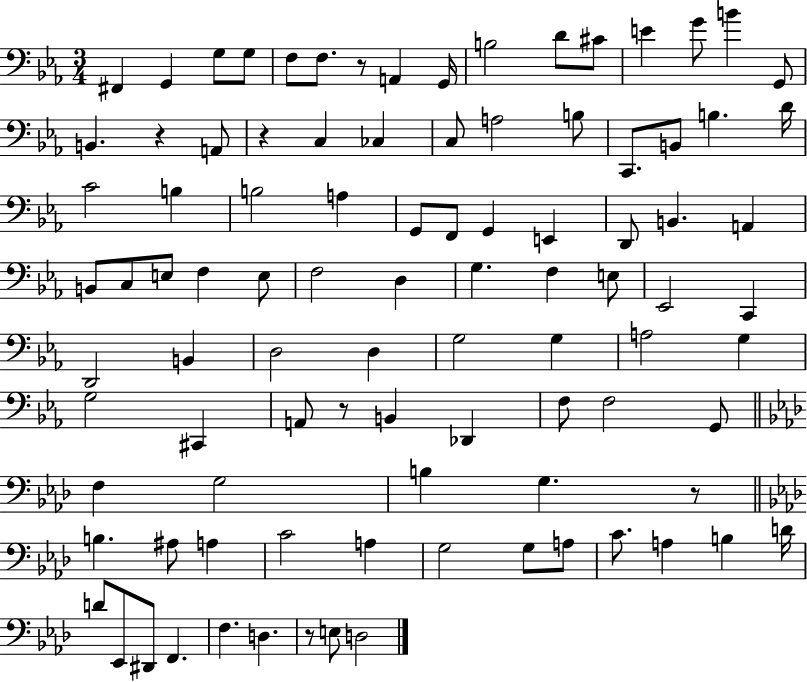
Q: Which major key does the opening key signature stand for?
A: Eb major